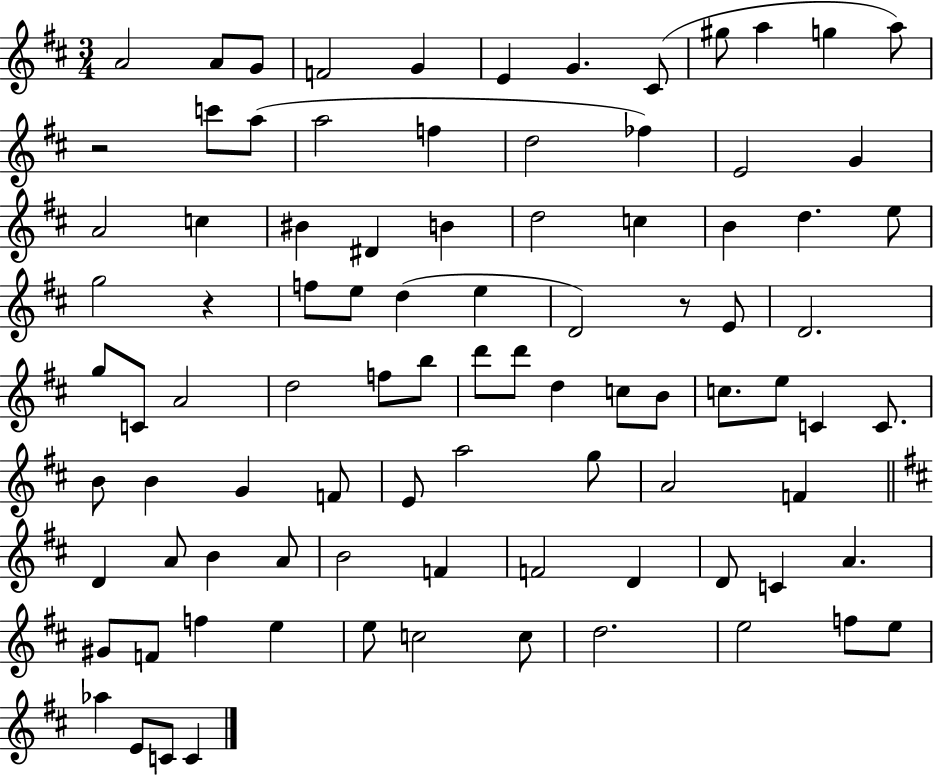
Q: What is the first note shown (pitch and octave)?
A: A4